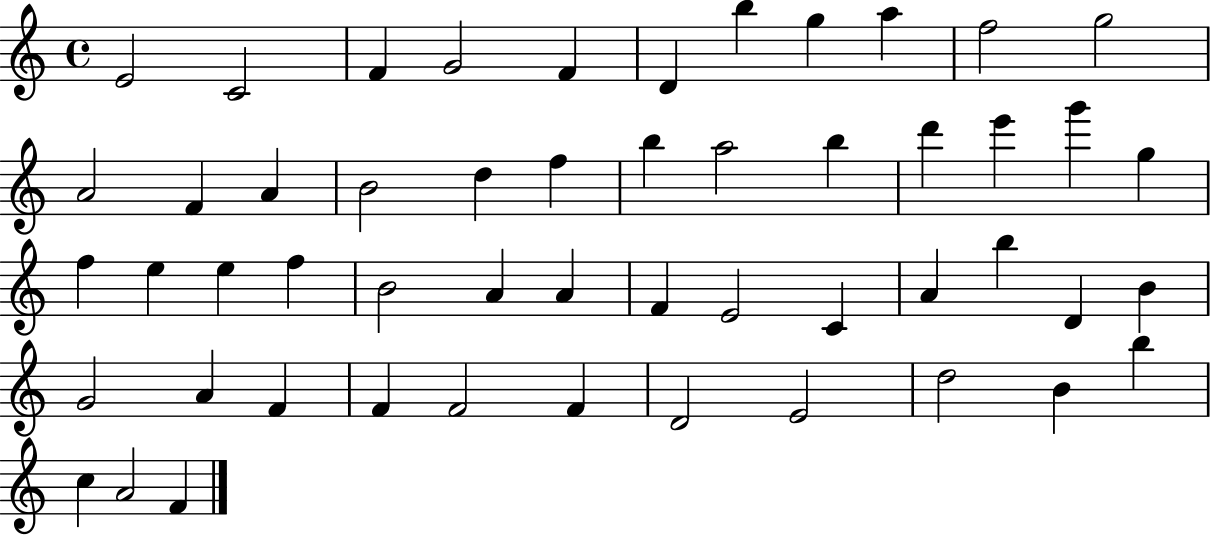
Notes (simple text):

E4/h C4/h F4/q G4/h F4/q D4/q B5/q G5/q A5/q F5/h G5/h A4/h F4/q A4/q B4/h D5/q F5/q B5/q A5/h B5/q D6/q E6/q G6/q G5/q F5/q E5/q E5/q F5/q B4/h A4/q A4/q F4/q E4/h C4/q A4/q B5/q D4/q B4/q G4/h A4/q F4/q F4/q F4/h F4/q D4/h E4/h D5/h B4/q B5/q C5/q A4/h F4/q